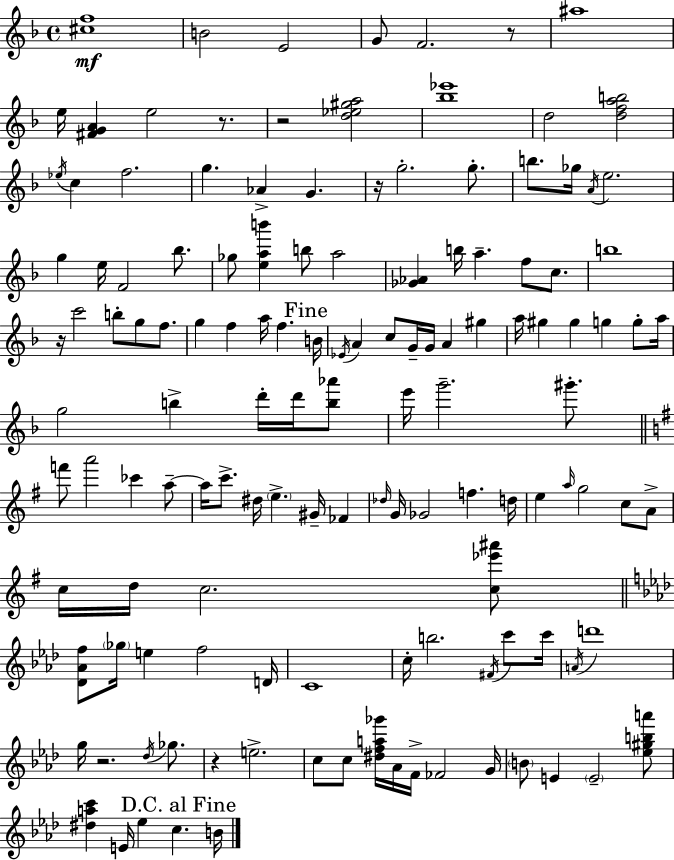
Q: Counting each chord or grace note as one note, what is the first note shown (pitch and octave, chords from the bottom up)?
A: [C#5,F5]